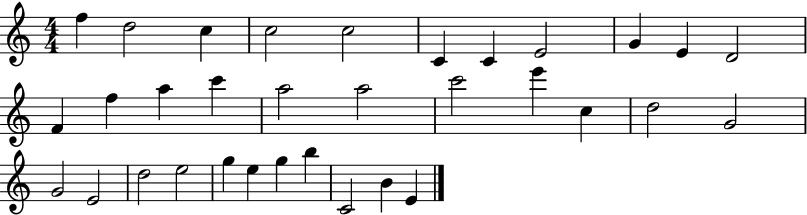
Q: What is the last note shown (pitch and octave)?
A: E4